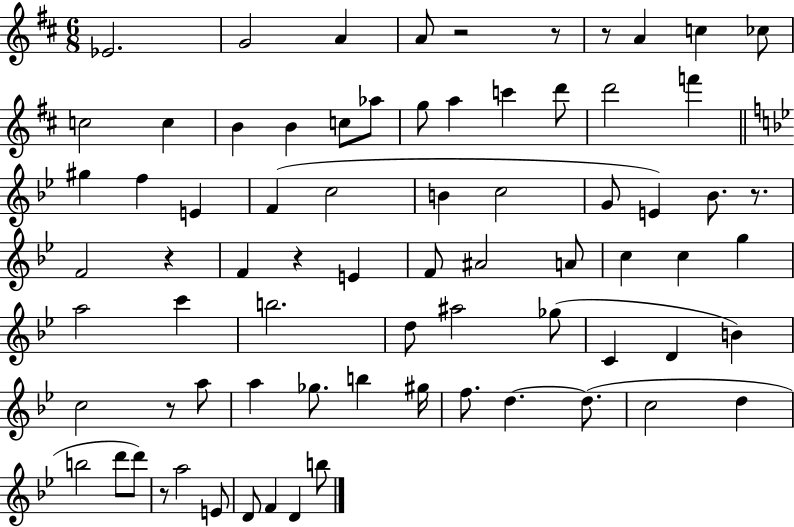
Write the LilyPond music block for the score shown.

{
  \clef treble
  \numericTimeSignature
  \time 6/8
  \key d \major
  ees'2. | g'2 a'4 | a'8 r2 r8 | r8 a'4 c''4 ces''8 | \break c''2 c''4 | b'4 b'4 c''8 aes''8 | g''8 a''4 c'''4 d'''8 | d'''2 f'''4 | \break \bar "||" \break \key g \minor gis''4 f''4 e'4 | f'4( c''2 | b'4 c''2 | g'8 e'4) bes'8. r8. | \break f'2 r4 | f'4 r4 e'4 | f'8 ais'2 a'8 | c''4 c''4 g''4 | \break a''2 c'''4 | b''2. | d''8 ais''2 ges''8( | c'4 d'4 b'4) | \break c''2 r8 a''8 | a''4 ges''8. b''4 gis''16 | f''8. d''4.~ d''8.( | c''2 d''4 | \break b''2 d'''8 d'''8) | r8 a''2 e'8 | d'8 f'4 d'4 b''8 | \bar "|."
}